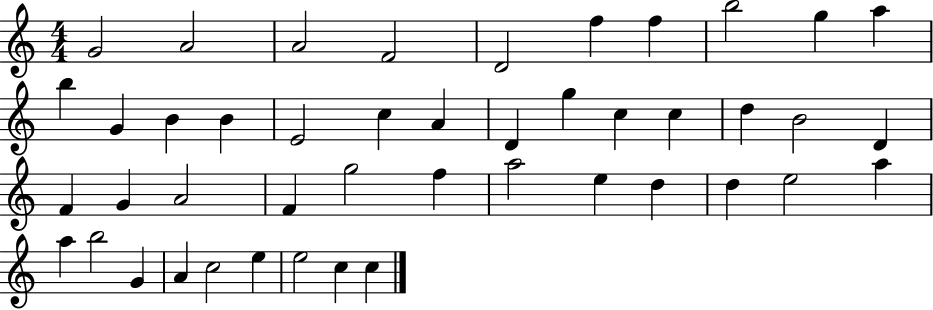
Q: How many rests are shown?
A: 0